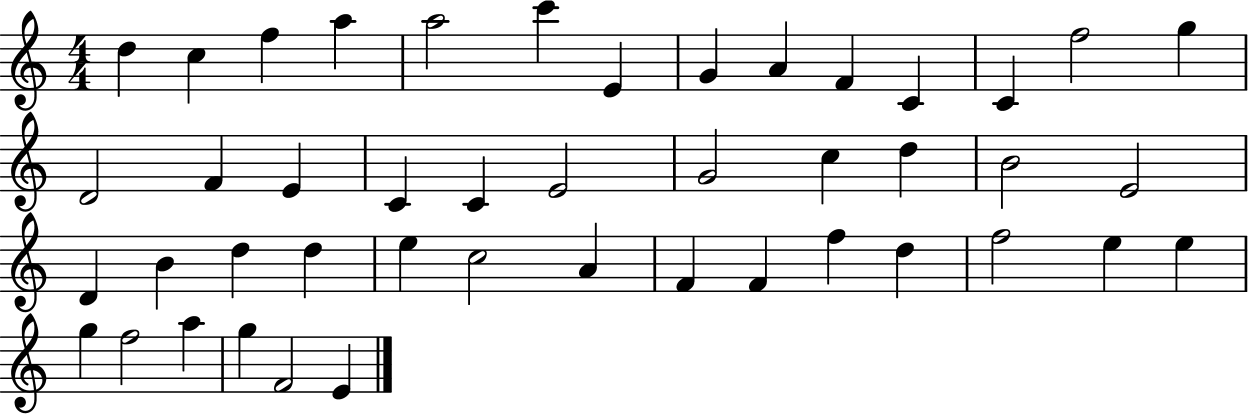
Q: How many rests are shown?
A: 0